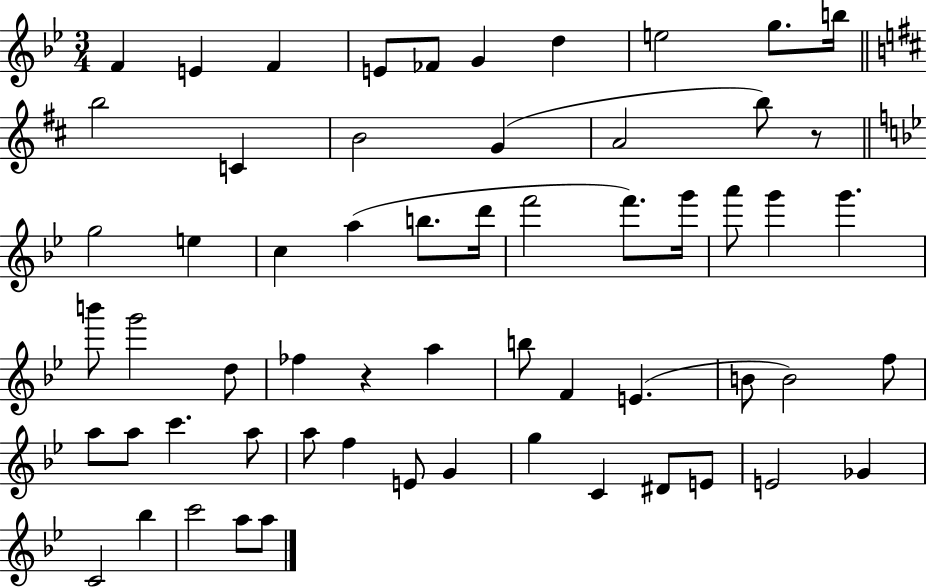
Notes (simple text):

F4/q E4/q F4/q E4/e Fb4/e G4/q D5/q E5/h G5/e. B5/s B5/h C4/q B4/h G4/q A4/h B5/e R/e G5/h E5/q C5/q A5/q B5/e. D6/s F6/h F6/e. G6/s A6/e G6/q G6/q. B6/e G6/h D5/e Fb5/q R/q A5/q B5/e F4/q E4/q. B4/e B4/h F5/e A5/e A5/e C6/q. A5/e A5/e F5/q E4/e G4/q G5/q C4/q D#4/e E4/e E4/h Gb4/q C4/h Bb5/q C6/h A5/e A5/e